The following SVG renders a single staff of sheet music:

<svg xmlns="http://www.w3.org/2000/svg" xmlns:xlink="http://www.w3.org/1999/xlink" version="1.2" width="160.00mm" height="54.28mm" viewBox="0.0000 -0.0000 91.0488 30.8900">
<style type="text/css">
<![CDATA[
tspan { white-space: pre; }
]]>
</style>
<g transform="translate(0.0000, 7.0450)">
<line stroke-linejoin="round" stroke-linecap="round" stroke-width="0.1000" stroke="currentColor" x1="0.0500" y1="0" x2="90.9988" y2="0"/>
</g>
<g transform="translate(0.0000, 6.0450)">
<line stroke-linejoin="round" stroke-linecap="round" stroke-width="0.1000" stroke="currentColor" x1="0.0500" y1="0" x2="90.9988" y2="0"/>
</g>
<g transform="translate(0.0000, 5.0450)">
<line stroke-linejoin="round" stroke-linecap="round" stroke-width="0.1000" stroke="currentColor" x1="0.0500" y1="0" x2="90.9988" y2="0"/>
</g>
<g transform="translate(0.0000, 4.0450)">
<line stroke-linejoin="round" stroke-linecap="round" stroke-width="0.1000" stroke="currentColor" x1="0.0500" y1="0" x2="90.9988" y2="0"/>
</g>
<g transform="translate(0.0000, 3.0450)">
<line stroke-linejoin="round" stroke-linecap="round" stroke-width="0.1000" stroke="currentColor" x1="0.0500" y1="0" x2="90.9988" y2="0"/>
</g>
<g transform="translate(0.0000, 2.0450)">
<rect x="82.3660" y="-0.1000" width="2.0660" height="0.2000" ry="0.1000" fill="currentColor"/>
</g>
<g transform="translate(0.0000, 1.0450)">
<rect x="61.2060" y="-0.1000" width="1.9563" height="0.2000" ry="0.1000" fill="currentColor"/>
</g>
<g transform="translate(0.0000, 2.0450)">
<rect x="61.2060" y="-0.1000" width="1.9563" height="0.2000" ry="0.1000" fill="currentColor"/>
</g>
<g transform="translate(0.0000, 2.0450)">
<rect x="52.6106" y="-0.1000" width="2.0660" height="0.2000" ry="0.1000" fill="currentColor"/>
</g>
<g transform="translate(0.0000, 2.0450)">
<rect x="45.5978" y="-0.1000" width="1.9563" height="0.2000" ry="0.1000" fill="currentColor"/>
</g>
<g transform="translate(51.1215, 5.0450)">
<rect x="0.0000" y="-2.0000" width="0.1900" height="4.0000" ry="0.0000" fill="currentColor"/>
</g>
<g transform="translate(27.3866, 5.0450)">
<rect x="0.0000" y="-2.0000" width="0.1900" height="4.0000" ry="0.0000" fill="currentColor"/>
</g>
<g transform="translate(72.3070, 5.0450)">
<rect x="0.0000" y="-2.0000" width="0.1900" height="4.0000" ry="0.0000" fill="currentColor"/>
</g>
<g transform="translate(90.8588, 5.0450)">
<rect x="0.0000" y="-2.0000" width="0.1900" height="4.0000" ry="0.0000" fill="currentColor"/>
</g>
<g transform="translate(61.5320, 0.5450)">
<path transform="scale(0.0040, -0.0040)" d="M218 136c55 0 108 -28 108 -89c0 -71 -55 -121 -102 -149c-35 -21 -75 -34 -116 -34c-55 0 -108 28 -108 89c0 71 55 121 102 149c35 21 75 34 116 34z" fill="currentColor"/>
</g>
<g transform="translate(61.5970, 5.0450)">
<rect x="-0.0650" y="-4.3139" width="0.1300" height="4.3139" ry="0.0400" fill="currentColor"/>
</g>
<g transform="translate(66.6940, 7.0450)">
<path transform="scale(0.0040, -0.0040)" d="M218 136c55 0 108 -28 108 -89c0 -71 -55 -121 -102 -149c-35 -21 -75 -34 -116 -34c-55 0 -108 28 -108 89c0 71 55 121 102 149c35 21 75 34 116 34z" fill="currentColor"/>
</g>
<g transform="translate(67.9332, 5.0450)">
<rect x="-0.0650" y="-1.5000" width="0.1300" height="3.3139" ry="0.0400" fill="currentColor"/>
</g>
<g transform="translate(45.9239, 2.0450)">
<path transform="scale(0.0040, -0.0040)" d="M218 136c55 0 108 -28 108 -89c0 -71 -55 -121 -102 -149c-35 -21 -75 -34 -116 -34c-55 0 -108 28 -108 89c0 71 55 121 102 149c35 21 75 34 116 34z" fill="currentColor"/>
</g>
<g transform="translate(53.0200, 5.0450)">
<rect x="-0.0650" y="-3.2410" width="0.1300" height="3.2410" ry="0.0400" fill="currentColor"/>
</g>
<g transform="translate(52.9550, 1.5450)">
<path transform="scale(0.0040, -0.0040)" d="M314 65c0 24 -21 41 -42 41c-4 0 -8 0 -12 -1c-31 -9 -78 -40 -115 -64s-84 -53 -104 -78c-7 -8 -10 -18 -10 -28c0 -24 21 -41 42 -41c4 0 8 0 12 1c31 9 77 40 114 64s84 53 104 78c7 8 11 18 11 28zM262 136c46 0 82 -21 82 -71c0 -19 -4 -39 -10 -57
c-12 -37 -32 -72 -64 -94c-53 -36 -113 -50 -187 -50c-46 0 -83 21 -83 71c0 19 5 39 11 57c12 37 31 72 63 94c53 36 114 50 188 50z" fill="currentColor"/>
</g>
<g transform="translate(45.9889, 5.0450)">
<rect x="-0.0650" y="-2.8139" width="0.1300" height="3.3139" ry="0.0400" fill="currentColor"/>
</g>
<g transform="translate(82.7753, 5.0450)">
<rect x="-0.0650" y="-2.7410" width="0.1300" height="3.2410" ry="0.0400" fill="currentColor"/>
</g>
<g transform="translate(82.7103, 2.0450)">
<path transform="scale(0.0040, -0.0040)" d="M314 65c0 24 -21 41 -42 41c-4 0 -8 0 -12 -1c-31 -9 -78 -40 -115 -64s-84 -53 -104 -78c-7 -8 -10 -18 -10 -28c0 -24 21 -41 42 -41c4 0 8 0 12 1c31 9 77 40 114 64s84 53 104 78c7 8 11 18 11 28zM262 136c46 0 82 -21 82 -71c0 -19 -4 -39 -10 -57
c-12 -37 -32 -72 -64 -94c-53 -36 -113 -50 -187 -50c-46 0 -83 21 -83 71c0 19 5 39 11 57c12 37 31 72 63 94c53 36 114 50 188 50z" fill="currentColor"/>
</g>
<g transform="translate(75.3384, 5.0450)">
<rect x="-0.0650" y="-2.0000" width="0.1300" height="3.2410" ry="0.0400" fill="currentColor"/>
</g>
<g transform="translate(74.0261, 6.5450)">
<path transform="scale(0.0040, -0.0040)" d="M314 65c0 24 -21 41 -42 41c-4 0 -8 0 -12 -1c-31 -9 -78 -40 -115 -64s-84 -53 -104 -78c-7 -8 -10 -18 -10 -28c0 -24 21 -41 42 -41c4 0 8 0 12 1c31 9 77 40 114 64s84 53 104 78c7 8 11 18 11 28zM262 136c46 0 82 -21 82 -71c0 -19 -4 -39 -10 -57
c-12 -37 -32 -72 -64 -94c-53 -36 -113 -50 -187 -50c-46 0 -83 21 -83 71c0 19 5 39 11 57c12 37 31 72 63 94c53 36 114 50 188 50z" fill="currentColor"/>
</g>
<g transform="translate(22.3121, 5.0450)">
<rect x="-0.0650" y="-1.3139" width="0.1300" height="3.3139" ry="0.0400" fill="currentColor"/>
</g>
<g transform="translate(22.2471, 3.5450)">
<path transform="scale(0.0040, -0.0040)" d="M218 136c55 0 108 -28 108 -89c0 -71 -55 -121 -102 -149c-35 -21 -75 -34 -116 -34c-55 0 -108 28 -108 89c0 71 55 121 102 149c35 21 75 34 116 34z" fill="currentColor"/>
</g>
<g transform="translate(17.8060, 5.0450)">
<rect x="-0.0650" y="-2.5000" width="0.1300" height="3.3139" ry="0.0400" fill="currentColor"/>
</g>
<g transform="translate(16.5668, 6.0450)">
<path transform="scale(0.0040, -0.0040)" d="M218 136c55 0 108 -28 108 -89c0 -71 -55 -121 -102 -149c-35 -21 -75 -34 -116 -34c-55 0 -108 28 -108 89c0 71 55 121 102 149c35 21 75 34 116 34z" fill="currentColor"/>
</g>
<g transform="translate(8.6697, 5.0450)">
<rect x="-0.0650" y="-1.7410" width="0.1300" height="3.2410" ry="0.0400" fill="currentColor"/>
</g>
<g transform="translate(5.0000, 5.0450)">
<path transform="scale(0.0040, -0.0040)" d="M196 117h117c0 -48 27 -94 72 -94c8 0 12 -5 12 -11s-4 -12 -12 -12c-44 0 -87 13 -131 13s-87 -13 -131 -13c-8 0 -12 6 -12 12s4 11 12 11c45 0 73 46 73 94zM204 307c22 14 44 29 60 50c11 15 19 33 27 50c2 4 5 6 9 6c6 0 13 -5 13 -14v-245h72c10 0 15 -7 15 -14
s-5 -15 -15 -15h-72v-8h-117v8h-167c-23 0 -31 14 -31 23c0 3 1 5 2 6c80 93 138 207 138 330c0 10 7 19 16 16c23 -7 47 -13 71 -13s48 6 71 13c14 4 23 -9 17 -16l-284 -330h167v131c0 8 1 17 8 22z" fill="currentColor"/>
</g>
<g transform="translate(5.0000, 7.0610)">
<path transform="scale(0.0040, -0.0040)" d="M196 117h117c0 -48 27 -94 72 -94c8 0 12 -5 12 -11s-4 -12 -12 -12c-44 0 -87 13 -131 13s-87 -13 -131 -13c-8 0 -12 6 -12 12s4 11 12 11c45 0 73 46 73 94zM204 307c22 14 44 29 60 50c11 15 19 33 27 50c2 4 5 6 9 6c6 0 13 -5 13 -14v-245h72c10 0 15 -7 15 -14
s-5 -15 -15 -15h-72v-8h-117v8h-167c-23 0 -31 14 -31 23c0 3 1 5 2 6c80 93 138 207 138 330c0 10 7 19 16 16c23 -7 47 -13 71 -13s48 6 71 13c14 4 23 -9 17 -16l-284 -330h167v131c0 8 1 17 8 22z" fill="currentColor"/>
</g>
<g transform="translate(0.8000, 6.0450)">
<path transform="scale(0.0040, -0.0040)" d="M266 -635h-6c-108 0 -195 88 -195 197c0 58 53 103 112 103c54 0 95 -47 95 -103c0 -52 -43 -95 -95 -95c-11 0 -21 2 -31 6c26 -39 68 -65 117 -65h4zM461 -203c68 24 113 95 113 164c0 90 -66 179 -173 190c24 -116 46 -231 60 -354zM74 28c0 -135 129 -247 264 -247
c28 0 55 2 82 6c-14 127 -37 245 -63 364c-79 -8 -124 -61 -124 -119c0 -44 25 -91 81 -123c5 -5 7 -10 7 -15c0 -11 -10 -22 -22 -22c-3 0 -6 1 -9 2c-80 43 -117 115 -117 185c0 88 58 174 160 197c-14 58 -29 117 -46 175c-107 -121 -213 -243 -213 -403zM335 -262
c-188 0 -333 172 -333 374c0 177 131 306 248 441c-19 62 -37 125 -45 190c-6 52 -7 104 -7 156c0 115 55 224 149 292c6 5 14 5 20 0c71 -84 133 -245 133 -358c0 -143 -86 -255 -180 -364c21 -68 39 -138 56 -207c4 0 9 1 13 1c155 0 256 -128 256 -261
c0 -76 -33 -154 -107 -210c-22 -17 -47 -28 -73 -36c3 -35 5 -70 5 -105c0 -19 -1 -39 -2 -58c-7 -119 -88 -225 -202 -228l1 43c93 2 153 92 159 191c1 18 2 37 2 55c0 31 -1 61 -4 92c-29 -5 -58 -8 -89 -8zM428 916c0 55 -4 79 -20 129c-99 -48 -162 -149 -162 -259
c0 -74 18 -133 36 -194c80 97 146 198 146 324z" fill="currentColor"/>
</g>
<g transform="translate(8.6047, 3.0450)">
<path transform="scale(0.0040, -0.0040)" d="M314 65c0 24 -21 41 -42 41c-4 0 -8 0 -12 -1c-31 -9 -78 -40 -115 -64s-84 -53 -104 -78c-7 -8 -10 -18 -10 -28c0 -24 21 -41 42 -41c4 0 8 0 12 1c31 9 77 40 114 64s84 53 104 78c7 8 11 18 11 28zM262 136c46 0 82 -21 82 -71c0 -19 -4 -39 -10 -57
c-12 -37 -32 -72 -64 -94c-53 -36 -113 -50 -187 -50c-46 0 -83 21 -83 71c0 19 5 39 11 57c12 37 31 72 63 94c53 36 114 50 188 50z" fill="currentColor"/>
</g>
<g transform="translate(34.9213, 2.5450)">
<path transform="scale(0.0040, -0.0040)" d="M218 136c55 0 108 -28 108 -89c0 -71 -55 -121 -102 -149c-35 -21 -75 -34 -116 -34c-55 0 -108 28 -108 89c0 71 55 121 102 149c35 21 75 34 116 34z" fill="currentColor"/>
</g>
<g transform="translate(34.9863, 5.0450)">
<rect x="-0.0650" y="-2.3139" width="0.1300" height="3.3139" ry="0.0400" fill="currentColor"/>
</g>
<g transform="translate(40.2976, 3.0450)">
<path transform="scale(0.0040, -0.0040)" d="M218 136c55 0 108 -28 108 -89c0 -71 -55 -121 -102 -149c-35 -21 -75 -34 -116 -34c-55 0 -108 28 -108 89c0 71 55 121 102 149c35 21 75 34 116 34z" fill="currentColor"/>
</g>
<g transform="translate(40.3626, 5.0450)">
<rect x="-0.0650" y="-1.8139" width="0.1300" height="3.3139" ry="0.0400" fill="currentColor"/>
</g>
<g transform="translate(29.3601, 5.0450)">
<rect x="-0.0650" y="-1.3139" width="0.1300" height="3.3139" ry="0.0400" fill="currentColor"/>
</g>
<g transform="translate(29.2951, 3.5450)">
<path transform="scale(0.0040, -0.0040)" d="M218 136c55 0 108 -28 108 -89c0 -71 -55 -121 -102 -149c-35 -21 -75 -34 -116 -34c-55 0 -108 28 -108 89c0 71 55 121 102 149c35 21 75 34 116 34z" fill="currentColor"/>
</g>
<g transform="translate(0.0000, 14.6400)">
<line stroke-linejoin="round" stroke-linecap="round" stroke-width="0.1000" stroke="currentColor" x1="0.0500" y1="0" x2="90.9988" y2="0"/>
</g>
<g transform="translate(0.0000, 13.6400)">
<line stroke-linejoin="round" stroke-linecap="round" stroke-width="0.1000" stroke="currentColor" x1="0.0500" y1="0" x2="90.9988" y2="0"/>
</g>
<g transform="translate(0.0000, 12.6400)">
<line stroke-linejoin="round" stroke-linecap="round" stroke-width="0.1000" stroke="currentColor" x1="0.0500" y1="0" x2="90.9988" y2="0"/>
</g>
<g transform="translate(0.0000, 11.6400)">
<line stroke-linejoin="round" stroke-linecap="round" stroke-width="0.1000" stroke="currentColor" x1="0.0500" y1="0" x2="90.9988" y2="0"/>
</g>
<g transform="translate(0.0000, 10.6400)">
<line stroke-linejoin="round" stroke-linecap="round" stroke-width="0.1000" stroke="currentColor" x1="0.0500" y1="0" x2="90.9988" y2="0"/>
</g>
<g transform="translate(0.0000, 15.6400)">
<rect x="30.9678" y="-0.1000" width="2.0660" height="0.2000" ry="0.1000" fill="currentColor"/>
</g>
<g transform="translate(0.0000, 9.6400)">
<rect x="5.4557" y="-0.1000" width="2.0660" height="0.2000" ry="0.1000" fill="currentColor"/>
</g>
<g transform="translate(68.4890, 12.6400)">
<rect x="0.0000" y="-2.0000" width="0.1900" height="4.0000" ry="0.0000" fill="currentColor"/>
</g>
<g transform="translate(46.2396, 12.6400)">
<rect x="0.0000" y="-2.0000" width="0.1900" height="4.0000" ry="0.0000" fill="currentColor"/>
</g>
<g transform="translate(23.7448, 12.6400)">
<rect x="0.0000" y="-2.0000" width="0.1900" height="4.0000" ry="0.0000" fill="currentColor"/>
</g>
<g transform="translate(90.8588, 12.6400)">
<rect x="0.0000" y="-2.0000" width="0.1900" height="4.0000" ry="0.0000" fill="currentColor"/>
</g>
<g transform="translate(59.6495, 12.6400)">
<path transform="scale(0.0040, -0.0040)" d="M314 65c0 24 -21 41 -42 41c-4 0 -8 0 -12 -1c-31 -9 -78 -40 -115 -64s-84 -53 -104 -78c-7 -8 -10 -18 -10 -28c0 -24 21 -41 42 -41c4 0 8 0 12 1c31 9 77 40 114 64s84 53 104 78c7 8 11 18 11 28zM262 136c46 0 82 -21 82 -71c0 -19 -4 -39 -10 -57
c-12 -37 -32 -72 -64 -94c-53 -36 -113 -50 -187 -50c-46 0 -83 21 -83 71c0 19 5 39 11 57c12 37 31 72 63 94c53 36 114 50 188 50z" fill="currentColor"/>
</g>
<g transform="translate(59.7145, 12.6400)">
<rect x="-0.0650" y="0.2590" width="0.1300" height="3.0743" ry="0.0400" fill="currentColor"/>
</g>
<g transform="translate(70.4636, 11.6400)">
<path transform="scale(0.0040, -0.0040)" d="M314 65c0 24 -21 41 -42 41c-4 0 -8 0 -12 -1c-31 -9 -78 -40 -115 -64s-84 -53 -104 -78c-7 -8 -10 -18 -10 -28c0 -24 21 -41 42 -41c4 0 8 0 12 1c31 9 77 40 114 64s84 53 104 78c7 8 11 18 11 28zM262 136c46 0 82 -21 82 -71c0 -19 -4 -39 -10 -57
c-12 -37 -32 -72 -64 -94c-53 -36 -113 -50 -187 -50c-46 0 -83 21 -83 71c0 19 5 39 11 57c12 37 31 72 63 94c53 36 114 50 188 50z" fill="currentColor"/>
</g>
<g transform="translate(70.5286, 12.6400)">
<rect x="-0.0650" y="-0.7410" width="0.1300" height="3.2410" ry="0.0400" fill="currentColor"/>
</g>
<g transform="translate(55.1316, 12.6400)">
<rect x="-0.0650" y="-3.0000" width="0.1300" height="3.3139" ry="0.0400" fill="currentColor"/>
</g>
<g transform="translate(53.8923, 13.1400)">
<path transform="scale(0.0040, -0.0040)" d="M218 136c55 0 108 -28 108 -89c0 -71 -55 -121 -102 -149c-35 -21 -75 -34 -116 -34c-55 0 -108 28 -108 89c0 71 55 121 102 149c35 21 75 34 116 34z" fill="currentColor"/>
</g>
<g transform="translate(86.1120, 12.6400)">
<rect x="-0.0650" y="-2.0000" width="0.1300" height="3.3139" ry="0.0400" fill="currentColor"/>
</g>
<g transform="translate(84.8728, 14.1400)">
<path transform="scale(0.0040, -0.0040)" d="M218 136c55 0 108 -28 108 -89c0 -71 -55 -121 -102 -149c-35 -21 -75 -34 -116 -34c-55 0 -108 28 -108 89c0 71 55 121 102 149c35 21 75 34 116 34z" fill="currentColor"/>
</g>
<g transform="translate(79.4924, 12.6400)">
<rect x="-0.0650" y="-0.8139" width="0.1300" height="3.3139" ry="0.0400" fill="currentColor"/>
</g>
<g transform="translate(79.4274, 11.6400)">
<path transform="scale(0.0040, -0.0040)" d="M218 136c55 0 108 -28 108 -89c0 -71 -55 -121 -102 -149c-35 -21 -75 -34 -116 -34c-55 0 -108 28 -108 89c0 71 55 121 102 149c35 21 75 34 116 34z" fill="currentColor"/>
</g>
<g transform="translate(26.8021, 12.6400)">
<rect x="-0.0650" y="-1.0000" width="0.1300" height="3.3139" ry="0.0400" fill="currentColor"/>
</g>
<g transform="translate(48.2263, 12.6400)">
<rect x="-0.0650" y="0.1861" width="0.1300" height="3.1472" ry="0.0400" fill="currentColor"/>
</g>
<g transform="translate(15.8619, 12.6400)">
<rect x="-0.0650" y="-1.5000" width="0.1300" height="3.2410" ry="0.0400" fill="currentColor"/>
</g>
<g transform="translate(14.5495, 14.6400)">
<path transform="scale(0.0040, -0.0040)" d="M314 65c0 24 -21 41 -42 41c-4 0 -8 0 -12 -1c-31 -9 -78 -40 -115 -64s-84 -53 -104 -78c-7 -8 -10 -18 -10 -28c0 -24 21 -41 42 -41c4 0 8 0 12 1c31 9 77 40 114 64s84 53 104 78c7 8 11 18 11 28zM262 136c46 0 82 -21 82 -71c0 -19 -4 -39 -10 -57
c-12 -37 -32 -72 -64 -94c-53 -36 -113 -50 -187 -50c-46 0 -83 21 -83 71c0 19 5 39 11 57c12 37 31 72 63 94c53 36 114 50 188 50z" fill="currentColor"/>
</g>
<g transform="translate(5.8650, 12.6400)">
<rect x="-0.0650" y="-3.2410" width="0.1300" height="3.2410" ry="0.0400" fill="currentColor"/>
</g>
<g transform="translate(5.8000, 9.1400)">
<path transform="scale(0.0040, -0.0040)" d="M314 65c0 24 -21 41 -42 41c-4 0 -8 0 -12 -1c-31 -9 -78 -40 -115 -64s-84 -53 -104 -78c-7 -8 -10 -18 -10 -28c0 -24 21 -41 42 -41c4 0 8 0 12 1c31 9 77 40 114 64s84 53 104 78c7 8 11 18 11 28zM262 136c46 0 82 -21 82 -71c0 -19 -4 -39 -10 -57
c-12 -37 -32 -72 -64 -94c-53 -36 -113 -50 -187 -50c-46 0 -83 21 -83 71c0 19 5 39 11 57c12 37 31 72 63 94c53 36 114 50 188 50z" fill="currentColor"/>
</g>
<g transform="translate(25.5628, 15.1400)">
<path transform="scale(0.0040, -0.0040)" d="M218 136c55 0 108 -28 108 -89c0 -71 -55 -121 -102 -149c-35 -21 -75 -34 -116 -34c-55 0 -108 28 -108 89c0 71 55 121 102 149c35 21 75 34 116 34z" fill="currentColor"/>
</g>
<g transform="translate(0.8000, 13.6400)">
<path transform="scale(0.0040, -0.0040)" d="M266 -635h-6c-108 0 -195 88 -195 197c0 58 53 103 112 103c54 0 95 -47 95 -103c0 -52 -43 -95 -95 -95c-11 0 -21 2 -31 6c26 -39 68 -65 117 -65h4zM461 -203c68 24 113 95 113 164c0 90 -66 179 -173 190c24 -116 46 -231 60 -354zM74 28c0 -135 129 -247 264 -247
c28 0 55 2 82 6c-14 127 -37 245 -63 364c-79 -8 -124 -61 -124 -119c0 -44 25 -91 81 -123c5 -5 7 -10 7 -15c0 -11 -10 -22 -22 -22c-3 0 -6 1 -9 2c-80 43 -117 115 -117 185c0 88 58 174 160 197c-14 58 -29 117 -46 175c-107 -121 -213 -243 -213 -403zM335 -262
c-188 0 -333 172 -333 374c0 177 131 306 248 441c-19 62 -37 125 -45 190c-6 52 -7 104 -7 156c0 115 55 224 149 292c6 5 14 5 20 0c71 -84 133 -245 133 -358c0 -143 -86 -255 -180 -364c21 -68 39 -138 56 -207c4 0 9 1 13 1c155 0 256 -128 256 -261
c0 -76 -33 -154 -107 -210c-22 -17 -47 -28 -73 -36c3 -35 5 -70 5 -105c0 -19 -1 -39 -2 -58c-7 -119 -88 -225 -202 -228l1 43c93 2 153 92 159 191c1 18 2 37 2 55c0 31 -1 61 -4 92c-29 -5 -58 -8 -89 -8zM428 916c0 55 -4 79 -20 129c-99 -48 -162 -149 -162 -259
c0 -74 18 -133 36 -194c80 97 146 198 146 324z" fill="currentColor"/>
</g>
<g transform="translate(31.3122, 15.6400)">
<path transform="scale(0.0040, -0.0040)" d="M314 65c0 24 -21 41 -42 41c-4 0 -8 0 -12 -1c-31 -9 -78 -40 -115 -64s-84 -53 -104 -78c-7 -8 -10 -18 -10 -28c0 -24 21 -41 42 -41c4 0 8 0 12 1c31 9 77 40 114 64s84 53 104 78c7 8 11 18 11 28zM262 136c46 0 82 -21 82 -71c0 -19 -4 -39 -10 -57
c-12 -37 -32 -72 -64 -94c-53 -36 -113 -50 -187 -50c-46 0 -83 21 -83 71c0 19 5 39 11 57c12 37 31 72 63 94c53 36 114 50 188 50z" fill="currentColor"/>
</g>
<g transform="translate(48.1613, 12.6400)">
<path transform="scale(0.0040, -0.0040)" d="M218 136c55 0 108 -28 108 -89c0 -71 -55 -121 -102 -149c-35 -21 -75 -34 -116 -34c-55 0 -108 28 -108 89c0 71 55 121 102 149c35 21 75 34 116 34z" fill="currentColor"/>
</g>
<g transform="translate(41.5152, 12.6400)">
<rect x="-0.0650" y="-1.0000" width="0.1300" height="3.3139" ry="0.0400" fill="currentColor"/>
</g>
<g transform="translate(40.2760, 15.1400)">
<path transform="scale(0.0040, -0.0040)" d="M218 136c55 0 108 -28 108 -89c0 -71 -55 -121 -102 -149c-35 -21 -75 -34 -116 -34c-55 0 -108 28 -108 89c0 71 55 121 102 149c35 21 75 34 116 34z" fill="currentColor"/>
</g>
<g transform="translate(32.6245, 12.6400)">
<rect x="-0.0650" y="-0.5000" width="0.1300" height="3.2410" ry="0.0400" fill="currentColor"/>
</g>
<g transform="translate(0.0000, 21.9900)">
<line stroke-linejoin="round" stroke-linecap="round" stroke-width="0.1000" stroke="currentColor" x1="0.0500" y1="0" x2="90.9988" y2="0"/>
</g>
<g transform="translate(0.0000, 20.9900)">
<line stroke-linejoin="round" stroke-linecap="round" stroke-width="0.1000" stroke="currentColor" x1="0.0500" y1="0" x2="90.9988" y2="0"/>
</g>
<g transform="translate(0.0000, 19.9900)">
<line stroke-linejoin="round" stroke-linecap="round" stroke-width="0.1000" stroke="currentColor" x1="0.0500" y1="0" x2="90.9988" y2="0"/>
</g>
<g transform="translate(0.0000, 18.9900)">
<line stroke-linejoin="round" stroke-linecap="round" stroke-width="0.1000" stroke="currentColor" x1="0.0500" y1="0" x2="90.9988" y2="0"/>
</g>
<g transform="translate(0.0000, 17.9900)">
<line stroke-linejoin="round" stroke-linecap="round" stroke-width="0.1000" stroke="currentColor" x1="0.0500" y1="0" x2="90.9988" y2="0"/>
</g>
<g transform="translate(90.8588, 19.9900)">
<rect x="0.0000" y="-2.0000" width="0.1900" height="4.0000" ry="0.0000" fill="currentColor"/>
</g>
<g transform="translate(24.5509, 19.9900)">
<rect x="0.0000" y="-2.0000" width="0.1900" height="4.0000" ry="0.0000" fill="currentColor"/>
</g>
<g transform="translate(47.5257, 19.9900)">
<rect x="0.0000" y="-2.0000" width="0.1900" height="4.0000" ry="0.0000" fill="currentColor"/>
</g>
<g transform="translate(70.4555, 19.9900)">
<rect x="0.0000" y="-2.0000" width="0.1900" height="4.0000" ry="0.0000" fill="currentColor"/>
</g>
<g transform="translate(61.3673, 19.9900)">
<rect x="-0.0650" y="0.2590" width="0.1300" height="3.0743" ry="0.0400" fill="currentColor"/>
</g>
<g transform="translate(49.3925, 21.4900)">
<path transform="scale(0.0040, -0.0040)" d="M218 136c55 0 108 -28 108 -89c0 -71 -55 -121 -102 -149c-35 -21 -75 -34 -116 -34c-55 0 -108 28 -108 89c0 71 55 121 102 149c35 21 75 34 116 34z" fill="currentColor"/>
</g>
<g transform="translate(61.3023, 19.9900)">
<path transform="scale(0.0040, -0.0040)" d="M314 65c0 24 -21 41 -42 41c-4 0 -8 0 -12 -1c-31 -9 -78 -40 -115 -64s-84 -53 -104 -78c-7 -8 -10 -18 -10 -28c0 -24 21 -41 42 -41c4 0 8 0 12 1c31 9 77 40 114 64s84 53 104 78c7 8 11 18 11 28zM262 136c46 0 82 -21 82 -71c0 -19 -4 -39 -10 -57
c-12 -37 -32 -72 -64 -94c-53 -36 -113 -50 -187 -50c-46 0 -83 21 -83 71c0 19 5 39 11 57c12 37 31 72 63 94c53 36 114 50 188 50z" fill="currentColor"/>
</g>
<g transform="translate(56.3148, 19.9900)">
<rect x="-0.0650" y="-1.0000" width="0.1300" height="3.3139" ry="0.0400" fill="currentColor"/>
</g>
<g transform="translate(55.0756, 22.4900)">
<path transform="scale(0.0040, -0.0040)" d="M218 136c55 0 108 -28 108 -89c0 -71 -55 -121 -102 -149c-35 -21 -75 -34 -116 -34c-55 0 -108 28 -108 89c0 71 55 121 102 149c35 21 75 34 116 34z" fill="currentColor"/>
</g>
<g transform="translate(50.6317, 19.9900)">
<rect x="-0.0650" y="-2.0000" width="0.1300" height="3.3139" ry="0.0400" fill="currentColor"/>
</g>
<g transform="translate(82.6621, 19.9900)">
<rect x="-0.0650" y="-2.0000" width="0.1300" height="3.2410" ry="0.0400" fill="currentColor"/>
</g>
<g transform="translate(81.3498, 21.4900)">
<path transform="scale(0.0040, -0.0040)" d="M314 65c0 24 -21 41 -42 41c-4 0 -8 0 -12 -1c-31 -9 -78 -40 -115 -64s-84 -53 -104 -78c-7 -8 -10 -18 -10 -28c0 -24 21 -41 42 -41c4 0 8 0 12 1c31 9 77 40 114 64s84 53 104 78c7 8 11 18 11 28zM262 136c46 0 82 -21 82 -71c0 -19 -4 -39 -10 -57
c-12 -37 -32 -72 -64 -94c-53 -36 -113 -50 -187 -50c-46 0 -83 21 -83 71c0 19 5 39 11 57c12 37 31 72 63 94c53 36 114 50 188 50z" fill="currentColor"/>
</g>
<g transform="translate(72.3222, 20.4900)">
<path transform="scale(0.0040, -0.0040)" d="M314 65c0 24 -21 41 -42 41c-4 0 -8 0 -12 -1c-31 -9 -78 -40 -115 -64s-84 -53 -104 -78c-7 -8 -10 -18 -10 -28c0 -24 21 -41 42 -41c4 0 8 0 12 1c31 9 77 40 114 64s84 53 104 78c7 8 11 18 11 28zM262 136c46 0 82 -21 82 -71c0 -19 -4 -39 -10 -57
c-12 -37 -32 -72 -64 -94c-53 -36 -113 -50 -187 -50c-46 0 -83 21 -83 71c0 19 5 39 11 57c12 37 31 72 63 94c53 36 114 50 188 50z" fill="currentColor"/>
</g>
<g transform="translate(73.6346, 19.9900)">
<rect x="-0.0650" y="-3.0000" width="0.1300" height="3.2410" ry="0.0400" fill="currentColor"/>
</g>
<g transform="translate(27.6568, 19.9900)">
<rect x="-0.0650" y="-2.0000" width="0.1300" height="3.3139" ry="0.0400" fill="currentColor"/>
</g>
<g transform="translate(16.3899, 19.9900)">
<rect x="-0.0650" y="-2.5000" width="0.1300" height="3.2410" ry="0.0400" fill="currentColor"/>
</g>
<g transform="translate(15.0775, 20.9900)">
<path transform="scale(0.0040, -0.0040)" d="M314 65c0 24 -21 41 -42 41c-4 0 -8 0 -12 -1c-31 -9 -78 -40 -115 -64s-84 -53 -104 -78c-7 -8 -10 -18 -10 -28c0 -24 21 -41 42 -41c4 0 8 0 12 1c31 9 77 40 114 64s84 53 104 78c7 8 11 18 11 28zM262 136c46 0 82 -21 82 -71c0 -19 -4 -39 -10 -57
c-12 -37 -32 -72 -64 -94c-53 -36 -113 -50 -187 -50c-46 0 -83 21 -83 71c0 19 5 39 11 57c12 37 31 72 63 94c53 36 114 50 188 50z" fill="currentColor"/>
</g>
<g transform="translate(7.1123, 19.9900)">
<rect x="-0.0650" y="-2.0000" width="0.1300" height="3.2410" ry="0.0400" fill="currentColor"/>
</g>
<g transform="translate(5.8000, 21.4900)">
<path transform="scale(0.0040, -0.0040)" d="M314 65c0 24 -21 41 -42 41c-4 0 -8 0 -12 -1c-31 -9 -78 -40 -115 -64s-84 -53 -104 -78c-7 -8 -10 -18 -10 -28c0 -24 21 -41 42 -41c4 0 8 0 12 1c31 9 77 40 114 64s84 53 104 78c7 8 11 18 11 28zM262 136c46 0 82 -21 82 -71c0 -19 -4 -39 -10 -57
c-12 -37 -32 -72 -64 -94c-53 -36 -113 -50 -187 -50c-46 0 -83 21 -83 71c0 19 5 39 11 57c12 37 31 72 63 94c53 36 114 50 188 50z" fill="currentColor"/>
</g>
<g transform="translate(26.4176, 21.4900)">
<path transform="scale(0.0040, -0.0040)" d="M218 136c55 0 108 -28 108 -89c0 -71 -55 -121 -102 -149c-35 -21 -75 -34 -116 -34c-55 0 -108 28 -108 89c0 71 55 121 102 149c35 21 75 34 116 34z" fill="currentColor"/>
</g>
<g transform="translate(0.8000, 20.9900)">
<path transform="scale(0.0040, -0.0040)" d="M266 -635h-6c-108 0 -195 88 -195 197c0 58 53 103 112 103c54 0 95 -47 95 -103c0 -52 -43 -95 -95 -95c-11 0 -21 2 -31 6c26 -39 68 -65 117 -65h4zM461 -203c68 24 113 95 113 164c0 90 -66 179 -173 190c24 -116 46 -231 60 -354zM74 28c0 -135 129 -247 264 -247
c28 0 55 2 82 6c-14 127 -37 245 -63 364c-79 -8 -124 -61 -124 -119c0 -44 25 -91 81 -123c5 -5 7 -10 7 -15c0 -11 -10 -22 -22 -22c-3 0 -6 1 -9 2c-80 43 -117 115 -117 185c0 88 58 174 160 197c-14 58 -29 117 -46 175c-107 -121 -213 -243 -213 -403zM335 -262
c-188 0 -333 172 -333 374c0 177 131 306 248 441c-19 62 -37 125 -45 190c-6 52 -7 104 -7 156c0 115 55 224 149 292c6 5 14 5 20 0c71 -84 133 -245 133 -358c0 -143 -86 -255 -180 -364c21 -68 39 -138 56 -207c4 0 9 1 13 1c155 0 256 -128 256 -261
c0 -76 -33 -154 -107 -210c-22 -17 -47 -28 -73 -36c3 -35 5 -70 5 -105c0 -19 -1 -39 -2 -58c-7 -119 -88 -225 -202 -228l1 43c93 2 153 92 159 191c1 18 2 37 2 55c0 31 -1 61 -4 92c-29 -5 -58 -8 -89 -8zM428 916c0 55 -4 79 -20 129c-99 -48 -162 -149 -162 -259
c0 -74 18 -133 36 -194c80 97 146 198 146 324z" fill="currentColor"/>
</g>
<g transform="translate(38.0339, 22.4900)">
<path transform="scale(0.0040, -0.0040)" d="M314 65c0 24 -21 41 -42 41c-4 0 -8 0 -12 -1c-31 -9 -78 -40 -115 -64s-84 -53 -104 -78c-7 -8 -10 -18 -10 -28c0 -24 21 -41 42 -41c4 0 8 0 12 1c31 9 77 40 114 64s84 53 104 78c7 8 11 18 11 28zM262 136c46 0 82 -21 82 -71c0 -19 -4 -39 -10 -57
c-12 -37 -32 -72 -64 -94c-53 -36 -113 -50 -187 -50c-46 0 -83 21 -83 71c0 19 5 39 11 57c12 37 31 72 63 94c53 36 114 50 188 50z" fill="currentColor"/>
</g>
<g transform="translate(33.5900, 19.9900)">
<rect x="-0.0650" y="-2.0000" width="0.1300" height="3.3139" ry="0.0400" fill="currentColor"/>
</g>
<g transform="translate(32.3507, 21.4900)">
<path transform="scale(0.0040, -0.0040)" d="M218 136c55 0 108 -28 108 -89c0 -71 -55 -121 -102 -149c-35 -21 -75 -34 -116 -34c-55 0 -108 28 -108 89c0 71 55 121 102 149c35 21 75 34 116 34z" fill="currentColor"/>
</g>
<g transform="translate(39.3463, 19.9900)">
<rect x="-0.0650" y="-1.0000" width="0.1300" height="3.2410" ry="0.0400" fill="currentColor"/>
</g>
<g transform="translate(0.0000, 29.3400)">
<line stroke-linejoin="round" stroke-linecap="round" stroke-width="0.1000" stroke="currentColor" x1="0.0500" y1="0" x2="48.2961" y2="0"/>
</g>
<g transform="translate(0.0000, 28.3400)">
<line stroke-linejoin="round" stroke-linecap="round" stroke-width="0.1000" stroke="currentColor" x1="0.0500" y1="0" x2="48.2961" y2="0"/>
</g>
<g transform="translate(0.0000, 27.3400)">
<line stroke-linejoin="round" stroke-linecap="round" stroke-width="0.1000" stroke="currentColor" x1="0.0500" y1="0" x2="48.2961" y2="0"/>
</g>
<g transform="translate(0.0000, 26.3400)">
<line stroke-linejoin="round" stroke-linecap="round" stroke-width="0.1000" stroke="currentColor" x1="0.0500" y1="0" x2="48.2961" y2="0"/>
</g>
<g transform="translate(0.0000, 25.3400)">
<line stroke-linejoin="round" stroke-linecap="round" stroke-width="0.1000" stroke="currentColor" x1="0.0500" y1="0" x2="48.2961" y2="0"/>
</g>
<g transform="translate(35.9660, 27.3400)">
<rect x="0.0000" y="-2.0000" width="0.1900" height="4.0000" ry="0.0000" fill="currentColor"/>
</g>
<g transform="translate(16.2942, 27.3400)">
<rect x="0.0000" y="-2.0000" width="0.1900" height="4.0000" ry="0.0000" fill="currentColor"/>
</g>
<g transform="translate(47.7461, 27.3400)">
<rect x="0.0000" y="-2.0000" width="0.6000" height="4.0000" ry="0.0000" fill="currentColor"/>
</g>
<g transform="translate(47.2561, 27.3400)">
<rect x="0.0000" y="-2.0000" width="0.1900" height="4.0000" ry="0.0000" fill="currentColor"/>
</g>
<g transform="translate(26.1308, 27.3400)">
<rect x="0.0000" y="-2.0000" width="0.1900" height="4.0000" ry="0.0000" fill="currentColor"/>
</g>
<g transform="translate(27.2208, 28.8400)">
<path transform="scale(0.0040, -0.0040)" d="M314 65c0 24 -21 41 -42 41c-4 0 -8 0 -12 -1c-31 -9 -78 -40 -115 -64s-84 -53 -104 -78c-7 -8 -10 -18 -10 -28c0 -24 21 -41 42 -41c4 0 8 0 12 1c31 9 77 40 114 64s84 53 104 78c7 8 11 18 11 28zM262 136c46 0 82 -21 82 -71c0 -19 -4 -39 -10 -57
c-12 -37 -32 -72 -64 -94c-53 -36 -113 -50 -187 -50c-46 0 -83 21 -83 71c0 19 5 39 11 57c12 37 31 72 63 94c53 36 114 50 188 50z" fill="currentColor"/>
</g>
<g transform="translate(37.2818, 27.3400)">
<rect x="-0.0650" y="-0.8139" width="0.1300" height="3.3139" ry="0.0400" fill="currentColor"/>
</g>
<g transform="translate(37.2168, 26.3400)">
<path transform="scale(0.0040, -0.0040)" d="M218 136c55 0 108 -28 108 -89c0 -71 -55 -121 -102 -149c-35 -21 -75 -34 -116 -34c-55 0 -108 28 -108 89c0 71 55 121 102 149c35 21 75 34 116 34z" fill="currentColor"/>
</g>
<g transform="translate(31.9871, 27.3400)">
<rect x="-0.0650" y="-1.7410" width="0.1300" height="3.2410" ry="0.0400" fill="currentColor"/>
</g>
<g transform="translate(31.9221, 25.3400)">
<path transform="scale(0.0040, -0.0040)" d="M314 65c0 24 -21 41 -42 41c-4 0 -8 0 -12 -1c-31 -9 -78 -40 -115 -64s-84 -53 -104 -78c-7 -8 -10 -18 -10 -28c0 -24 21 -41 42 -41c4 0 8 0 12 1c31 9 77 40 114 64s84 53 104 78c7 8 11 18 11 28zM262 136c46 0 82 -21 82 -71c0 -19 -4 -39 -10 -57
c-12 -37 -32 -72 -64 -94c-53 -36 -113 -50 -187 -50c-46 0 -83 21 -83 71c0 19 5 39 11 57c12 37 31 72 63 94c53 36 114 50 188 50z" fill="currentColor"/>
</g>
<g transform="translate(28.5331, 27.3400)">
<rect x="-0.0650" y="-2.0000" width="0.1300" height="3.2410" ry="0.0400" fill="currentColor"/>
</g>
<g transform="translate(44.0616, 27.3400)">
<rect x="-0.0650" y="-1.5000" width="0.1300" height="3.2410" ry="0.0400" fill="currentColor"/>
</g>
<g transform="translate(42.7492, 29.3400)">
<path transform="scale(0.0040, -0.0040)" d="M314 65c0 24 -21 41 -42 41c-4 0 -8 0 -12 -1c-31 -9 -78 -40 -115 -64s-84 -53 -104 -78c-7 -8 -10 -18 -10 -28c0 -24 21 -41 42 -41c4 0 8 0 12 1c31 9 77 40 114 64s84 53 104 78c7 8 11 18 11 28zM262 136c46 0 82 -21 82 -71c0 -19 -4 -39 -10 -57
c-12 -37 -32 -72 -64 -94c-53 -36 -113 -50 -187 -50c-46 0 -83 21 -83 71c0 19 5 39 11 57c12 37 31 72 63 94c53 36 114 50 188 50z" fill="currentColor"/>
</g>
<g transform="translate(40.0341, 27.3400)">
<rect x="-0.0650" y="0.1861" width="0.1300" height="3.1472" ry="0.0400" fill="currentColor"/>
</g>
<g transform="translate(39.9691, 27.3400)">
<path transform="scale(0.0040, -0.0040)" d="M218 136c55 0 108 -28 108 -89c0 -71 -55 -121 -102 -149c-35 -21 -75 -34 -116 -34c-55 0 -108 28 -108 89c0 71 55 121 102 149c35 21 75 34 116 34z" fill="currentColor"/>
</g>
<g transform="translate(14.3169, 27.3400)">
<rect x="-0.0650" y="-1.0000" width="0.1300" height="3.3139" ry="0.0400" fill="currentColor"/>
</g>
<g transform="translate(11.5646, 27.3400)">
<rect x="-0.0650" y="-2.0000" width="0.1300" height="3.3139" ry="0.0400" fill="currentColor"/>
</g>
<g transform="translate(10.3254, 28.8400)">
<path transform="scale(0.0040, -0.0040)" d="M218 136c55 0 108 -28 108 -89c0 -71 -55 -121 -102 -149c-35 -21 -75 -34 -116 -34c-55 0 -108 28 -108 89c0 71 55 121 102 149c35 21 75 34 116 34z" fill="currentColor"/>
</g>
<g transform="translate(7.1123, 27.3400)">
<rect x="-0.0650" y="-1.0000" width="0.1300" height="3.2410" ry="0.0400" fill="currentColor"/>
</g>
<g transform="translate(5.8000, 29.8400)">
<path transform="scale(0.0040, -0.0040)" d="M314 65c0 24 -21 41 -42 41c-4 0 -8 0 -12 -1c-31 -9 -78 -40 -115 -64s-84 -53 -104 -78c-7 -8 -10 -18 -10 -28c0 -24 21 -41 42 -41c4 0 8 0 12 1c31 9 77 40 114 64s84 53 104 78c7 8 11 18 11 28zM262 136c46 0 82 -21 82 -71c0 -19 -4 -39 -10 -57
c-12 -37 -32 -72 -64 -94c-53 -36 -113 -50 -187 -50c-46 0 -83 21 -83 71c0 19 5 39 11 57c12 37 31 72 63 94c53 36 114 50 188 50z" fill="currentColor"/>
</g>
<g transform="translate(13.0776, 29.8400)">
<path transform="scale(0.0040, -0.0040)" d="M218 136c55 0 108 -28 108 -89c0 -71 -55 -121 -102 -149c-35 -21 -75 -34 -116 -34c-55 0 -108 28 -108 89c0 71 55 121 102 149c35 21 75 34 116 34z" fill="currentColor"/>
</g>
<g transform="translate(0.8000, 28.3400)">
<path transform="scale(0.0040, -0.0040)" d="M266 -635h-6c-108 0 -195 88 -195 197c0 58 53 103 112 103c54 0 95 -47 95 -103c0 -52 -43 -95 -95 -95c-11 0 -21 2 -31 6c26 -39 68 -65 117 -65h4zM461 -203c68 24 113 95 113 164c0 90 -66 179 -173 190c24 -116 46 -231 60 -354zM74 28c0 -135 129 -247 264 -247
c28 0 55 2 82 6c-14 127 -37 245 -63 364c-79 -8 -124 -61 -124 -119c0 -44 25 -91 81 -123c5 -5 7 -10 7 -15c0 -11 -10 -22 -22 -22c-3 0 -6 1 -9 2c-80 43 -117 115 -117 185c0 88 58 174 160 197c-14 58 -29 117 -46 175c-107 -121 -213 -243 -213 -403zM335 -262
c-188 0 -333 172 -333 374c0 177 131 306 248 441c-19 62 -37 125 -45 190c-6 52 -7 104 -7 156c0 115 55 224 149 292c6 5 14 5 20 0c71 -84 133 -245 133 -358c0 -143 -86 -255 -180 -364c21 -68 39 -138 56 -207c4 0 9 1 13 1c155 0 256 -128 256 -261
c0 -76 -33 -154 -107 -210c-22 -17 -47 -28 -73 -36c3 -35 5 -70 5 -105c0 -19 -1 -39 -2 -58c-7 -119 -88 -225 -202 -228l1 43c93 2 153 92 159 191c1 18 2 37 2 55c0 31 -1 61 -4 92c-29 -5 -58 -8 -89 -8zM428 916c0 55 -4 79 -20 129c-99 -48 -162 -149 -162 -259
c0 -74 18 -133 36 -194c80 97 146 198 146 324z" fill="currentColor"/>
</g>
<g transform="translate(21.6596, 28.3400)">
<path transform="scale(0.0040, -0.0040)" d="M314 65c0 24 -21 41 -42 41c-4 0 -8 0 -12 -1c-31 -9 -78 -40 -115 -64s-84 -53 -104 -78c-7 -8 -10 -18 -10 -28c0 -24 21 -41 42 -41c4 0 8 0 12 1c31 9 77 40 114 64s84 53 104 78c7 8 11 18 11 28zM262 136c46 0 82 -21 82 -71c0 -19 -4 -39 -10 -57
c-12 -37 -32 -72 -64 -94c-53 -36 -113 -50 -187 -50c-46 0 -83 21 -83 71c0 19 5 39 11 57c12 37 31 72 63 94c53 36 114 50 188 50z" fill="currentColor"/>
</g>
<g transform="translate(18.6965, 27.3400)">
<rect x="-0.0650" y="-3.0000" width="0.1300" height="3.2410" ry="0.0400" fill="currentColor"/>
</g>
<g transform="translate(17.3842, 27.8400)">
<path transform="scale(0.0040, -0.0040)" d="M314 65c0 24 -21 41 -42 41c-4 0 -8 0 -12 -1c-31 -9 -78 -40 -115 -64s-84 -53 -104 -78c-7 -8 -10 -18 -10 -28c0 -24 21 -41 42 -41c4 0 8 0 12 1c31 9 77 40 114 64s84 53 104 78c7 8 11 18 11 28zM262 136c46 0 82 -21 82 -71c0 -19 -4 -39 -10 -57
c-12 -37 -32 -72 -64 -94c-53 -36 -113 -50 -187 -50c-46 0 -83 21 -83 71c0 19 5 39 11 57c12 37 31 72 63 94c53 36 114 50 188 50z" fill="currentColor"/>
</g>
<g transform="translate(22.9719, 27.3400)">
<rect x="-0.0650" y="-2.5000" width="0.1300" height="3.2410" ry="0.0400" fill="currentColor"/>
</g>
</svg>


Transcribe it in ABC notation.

X:1
T:
M:4/4
L:1/8
K:C
f4 G2 e2 | e2 g2 f2 a2 | b4 d'2 E2 | F4 a4 |
b4 E4 | D2 C4 D2 | B2 A2 B4 | d4 d2 F2 |
F4 G4 | F2 F2 D4 | F2 D2 B4 | A4 F4 |
D4 F2 D2 | A4 G4 | F4 f4 | d2 B2 E4 |]